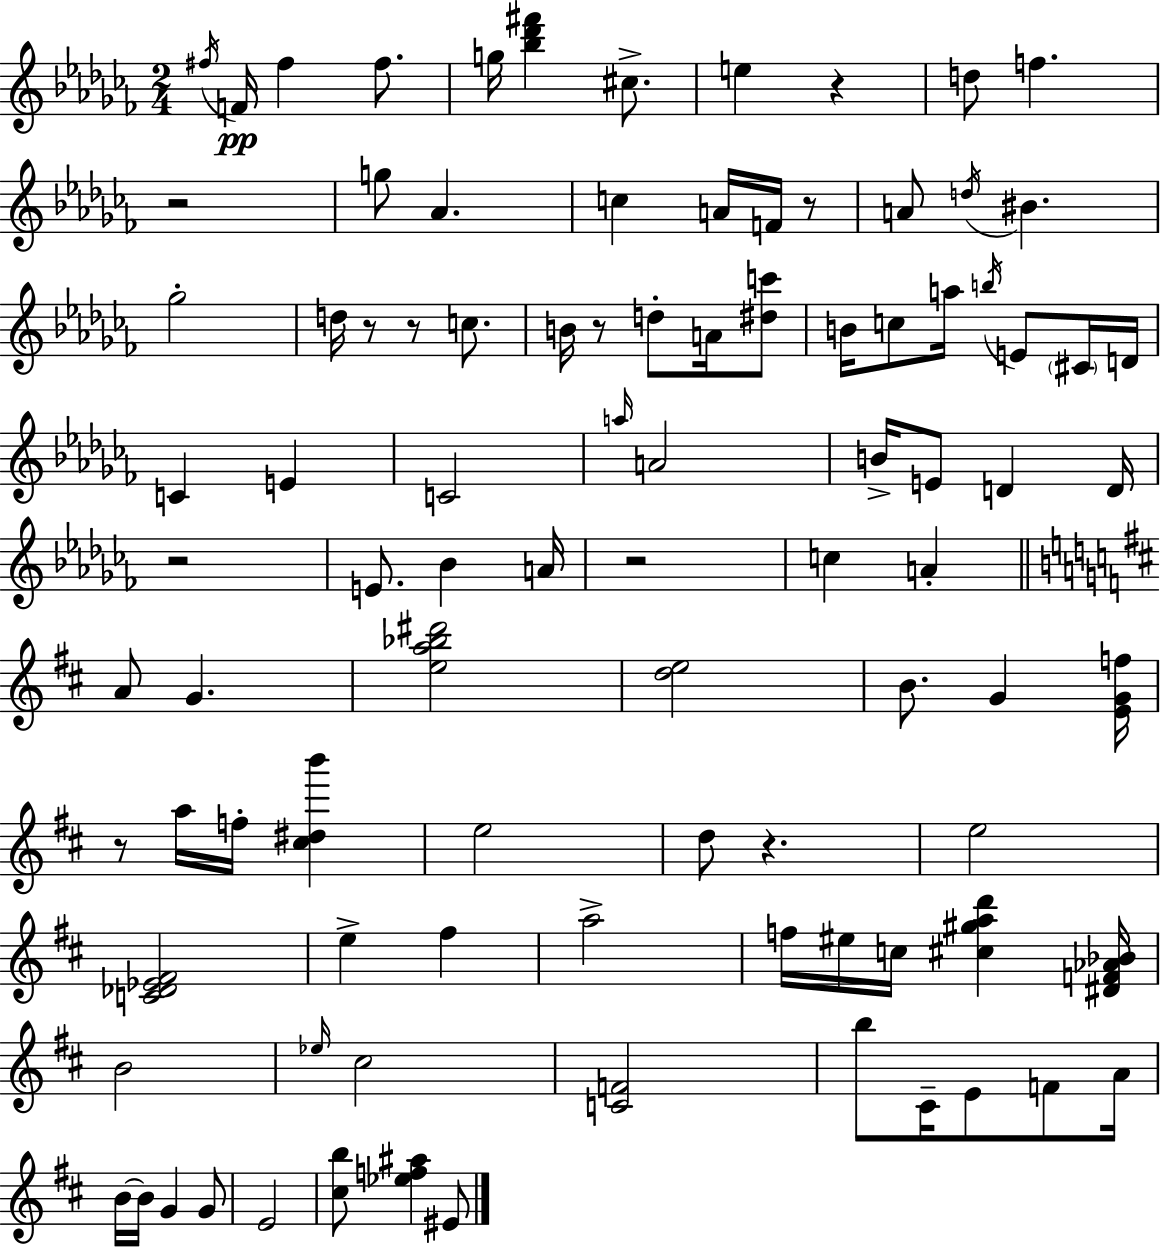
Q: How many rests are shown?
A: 10